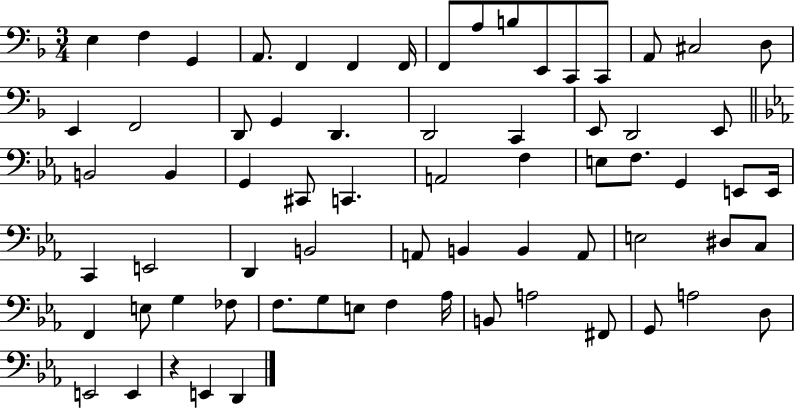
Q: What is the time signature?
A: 3/4